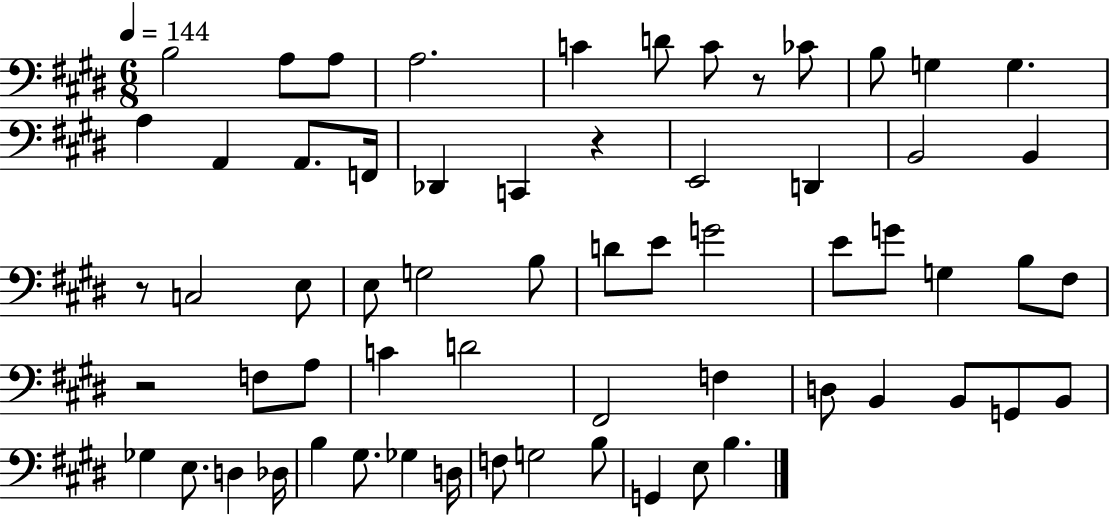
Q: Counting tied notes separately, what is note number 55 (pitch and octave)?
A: G3